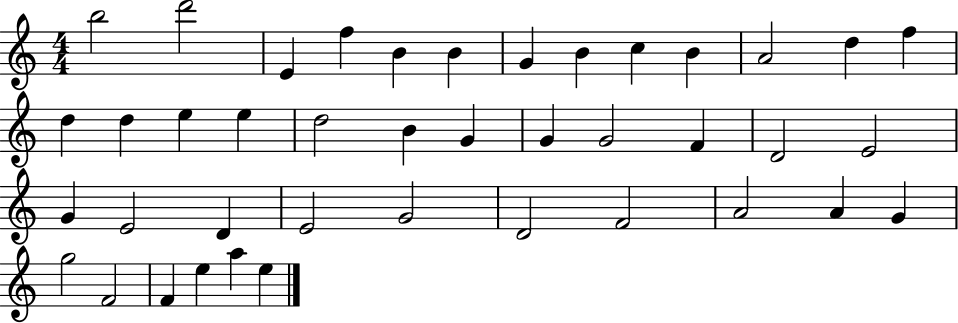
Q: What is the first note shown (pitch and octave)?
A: B5